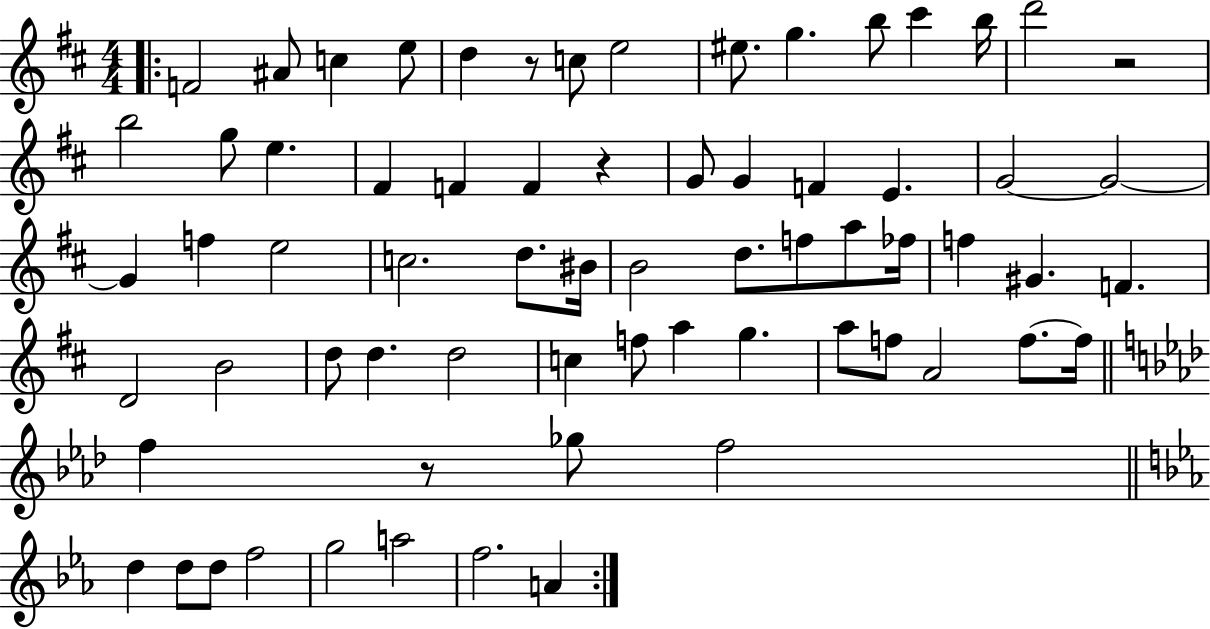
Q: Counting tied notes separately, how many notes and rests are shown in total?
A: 68